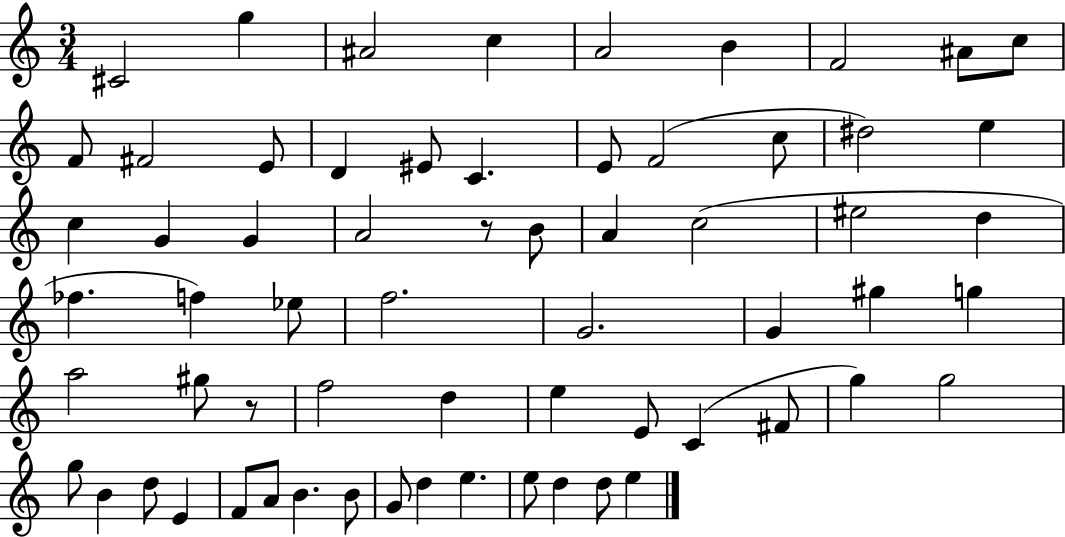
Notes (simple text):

C#4/h G5/q A#4/h C5/q A4/h B4/q F4/h A#4/e C5/e F4/e F#4/h E4/e D4/q E#4/e C4/q. E4/e F4/h C5/e D#5/h E5/q C5/q G4/q G4/q A4/h R/e B4/e A4/q C5/h E#5/h D5/q Fb5/q. F5/q Eb5/e F5/h. G4/h. G4/q G#5/q G5/q A5/h G#5/e R/e F5/h D5/q E5/q E4/e C4/q F#4/e G5/q G5/h G5/e B4/q D5/e E4/q F4/e A4/e B4/q. B4/e G4/e D5/q E5/q. E5/e D5/q D5/e E5/q